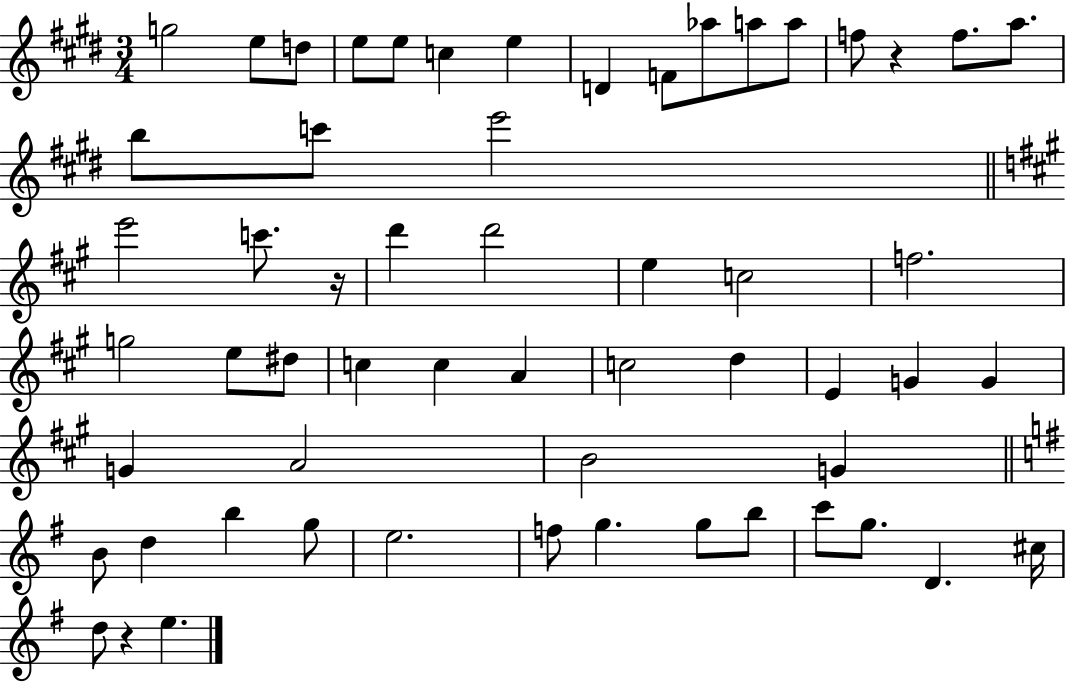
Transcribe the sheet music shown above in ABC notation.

X:1
T:
M:3/4
L:1/8
K:E
=g4 e =d | e e =c2 e2 | =D2 =F _a =a =a | =f z2 =f3/2 a3/2 |
b =c' e'4 ||
K:A
e'4 =c'3/2 z/2 | d'2 d'4 | e2 =c4 | =f6 |
=g4 e ^d | =c2 =c2 A2 | =c4 d2 | E2 =G2 =G2 |
=G2 A4 | B4 =G2 ||
K:Em
B d2 b2 g | e6 | =f g3 g b | c' g3/2 D3 ^c/2 |
d z2 e3 |]